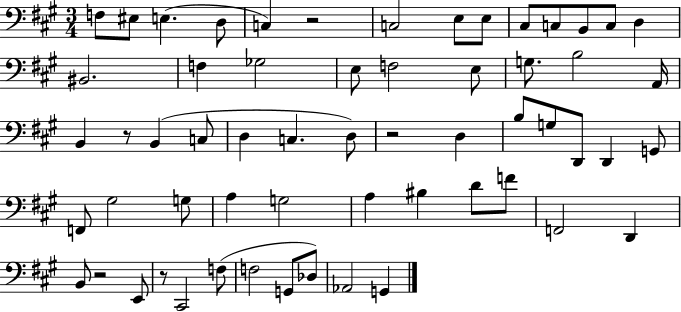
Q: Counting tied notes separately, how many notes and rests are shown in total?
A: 59